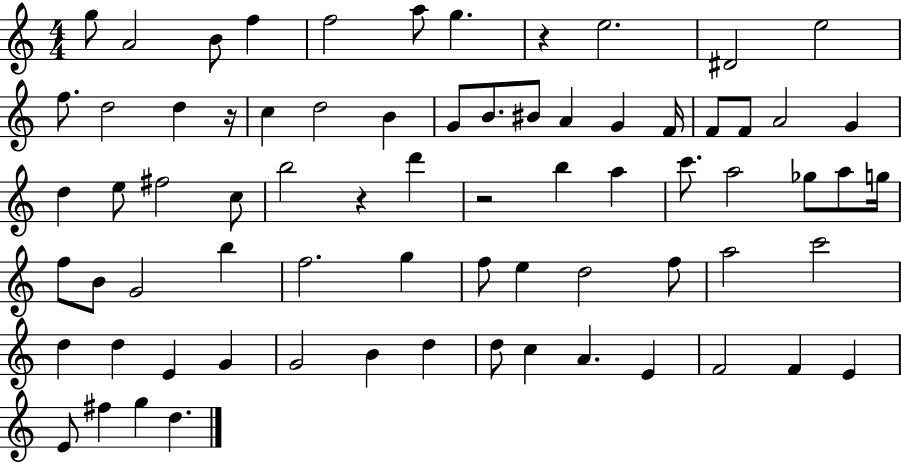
G5/e A4/h B4/e F5/q F5/h A5/e G5/q. R/q E5/h. D#4/h E5/h F5/e. D5/h D5/q R/s C5/q D5/h B4/q G4/e B4/e. B#4/e A4/q G4/q F4/s F4/e F4/e A4/h G4/q D5/q E5/e F#5/h C5/e B5/h R/q D6/q R/h B5/q A5/q C6/e. A5/h Gb5/e A5/e G5/s F5/e B4/e G4/h B5/q F5/h. G5/q F5/e E5/q D5/h F5/e A5/h C6/h D5/q D5/q E4/q G4/q G4/h B4/q D5/q D5/e C5/q A4/q. E4/q F4/h F4/q E4/q E4/e F#5/q G5/q D5/q.